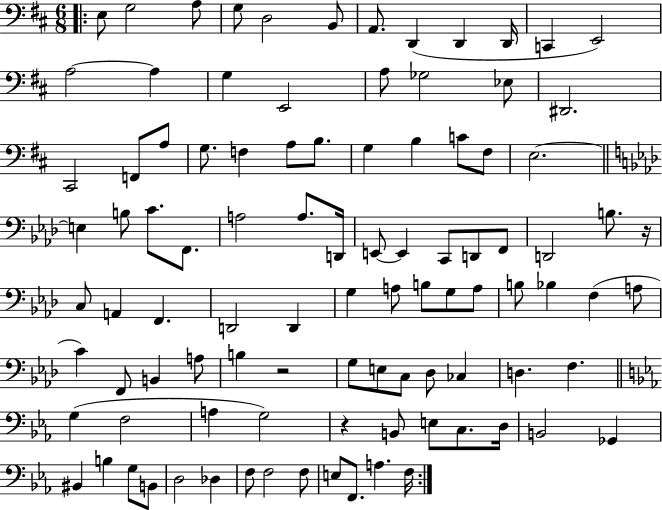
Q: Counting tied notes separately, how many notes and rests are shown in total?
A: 98